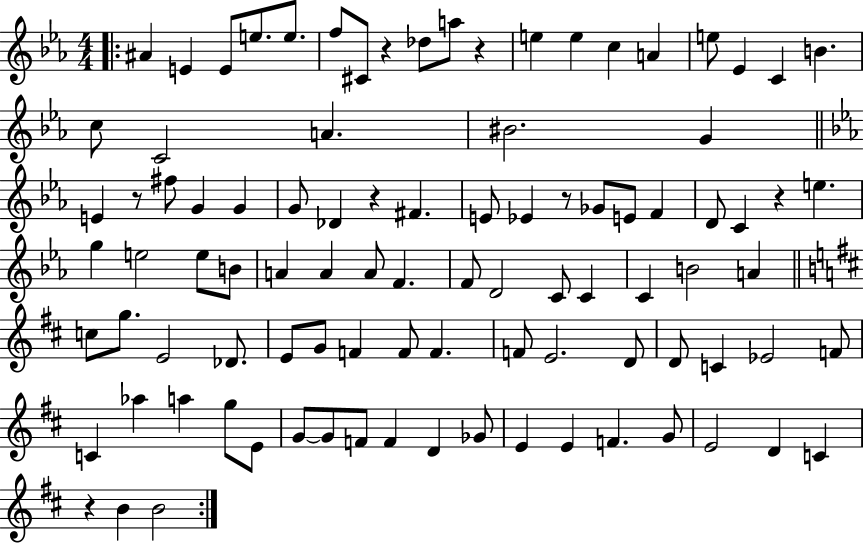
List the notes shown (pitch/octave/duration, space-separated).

A#4/q E4/q E4/e E5/e. E5/e. F5/e C#4/e R/q Db5/e A5/e R/q E5/q E5/q C5/q A4/q E5/e Eb4/q C4/q B4/q. C5/e C4/h A4/q. B#4/h. G4/q E4/q R/e F#5/e G4/q G4/q G4/e Db4/q R/q F#4/q. E4/e Eb4/q R/e Gb4/e E4/e F4/q D4/e C4/q R/q E5/q. G5/q E5/h E5/e B4/e A4/q A4/q A4/e F4/q. F4/e D4/h C4/e C4/q C4/q B4/h A4/q C5/e G5/e. E4/h Db4/e. E4/e G4/e F4/q F4/e F4/q. F4/e E4/h. D4/e D4/e C4/q Eb4/h F4/e C4/q Ab5/q A5/q G5/e E4/e G4/e G4/e F4/e F4/q D4/q Gb4/e E4/q E4/q F4/q. G4/e E4/h D4/q C4/q R/q B4/q B4/h